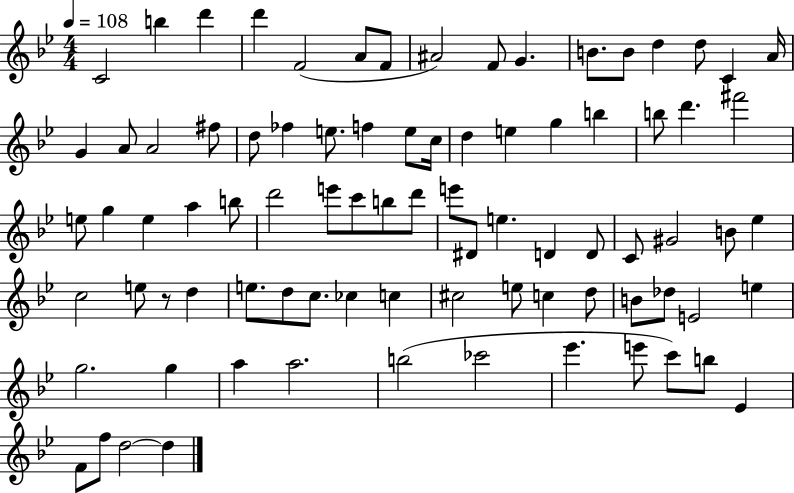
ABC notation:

X:1
T:
M:4/4
L:1/8
Q:1/4=108
K:Bb
C4 =b2 d'2 | d'2 (F4 A F | ^A4) F G3 | =B3/2 =B d2 d C2 A/2 |
G2 A A4 ^f | d _f2 =e3/2 =f2 =e c/2 | d2 =e2 g2 =b2 | =b d'3 ^f'4 |
=e g2 =e2 a2 =b | d'4 =e' c' =b d' | =e' ^D =e3 =D2 =D | C ^G4 =B e2 |
c4 =e z d2 | =e3/2 d c3/2 _c2 =c2 | ^c4 =e =c2 d | =B _d =E4 =e2 |
g6 g2 | a2 a6 | (=b4 _c'4 | e'3 =e' c') =b _E2 |
F f d4- d2 |]